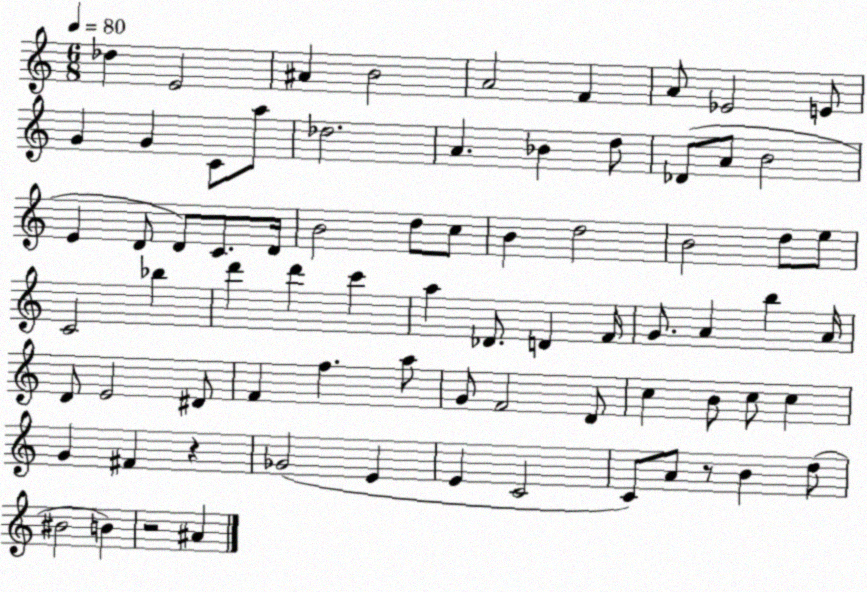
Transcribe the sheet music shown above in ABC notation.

X:1
T:
M:6/8
L:1/8
Q:1/4=80
K:C
_d2 E4 | ^A2 B4 | A4 F2 | A _E4 =E |
G2 G2 C a | _d6 | A3 _B2 d | (_D A B4 |
E2 D D) C3/2 D/2 | B4 d c | B2 d4 | B4 d e |
C4 _b2 | d'2 d'2 c'2 | a2 _D3/2 =D2 F/2 | G3/2 A2 b2 A/2 |
D E4 ^D | F2 f3 a | G F4 D | c2 B c c2 |
G2 ^F2 z2 | (_G4 E2 | E2 C4 | C) A z B2 (d |
^B4 =B2) | z4 ^A2 |]